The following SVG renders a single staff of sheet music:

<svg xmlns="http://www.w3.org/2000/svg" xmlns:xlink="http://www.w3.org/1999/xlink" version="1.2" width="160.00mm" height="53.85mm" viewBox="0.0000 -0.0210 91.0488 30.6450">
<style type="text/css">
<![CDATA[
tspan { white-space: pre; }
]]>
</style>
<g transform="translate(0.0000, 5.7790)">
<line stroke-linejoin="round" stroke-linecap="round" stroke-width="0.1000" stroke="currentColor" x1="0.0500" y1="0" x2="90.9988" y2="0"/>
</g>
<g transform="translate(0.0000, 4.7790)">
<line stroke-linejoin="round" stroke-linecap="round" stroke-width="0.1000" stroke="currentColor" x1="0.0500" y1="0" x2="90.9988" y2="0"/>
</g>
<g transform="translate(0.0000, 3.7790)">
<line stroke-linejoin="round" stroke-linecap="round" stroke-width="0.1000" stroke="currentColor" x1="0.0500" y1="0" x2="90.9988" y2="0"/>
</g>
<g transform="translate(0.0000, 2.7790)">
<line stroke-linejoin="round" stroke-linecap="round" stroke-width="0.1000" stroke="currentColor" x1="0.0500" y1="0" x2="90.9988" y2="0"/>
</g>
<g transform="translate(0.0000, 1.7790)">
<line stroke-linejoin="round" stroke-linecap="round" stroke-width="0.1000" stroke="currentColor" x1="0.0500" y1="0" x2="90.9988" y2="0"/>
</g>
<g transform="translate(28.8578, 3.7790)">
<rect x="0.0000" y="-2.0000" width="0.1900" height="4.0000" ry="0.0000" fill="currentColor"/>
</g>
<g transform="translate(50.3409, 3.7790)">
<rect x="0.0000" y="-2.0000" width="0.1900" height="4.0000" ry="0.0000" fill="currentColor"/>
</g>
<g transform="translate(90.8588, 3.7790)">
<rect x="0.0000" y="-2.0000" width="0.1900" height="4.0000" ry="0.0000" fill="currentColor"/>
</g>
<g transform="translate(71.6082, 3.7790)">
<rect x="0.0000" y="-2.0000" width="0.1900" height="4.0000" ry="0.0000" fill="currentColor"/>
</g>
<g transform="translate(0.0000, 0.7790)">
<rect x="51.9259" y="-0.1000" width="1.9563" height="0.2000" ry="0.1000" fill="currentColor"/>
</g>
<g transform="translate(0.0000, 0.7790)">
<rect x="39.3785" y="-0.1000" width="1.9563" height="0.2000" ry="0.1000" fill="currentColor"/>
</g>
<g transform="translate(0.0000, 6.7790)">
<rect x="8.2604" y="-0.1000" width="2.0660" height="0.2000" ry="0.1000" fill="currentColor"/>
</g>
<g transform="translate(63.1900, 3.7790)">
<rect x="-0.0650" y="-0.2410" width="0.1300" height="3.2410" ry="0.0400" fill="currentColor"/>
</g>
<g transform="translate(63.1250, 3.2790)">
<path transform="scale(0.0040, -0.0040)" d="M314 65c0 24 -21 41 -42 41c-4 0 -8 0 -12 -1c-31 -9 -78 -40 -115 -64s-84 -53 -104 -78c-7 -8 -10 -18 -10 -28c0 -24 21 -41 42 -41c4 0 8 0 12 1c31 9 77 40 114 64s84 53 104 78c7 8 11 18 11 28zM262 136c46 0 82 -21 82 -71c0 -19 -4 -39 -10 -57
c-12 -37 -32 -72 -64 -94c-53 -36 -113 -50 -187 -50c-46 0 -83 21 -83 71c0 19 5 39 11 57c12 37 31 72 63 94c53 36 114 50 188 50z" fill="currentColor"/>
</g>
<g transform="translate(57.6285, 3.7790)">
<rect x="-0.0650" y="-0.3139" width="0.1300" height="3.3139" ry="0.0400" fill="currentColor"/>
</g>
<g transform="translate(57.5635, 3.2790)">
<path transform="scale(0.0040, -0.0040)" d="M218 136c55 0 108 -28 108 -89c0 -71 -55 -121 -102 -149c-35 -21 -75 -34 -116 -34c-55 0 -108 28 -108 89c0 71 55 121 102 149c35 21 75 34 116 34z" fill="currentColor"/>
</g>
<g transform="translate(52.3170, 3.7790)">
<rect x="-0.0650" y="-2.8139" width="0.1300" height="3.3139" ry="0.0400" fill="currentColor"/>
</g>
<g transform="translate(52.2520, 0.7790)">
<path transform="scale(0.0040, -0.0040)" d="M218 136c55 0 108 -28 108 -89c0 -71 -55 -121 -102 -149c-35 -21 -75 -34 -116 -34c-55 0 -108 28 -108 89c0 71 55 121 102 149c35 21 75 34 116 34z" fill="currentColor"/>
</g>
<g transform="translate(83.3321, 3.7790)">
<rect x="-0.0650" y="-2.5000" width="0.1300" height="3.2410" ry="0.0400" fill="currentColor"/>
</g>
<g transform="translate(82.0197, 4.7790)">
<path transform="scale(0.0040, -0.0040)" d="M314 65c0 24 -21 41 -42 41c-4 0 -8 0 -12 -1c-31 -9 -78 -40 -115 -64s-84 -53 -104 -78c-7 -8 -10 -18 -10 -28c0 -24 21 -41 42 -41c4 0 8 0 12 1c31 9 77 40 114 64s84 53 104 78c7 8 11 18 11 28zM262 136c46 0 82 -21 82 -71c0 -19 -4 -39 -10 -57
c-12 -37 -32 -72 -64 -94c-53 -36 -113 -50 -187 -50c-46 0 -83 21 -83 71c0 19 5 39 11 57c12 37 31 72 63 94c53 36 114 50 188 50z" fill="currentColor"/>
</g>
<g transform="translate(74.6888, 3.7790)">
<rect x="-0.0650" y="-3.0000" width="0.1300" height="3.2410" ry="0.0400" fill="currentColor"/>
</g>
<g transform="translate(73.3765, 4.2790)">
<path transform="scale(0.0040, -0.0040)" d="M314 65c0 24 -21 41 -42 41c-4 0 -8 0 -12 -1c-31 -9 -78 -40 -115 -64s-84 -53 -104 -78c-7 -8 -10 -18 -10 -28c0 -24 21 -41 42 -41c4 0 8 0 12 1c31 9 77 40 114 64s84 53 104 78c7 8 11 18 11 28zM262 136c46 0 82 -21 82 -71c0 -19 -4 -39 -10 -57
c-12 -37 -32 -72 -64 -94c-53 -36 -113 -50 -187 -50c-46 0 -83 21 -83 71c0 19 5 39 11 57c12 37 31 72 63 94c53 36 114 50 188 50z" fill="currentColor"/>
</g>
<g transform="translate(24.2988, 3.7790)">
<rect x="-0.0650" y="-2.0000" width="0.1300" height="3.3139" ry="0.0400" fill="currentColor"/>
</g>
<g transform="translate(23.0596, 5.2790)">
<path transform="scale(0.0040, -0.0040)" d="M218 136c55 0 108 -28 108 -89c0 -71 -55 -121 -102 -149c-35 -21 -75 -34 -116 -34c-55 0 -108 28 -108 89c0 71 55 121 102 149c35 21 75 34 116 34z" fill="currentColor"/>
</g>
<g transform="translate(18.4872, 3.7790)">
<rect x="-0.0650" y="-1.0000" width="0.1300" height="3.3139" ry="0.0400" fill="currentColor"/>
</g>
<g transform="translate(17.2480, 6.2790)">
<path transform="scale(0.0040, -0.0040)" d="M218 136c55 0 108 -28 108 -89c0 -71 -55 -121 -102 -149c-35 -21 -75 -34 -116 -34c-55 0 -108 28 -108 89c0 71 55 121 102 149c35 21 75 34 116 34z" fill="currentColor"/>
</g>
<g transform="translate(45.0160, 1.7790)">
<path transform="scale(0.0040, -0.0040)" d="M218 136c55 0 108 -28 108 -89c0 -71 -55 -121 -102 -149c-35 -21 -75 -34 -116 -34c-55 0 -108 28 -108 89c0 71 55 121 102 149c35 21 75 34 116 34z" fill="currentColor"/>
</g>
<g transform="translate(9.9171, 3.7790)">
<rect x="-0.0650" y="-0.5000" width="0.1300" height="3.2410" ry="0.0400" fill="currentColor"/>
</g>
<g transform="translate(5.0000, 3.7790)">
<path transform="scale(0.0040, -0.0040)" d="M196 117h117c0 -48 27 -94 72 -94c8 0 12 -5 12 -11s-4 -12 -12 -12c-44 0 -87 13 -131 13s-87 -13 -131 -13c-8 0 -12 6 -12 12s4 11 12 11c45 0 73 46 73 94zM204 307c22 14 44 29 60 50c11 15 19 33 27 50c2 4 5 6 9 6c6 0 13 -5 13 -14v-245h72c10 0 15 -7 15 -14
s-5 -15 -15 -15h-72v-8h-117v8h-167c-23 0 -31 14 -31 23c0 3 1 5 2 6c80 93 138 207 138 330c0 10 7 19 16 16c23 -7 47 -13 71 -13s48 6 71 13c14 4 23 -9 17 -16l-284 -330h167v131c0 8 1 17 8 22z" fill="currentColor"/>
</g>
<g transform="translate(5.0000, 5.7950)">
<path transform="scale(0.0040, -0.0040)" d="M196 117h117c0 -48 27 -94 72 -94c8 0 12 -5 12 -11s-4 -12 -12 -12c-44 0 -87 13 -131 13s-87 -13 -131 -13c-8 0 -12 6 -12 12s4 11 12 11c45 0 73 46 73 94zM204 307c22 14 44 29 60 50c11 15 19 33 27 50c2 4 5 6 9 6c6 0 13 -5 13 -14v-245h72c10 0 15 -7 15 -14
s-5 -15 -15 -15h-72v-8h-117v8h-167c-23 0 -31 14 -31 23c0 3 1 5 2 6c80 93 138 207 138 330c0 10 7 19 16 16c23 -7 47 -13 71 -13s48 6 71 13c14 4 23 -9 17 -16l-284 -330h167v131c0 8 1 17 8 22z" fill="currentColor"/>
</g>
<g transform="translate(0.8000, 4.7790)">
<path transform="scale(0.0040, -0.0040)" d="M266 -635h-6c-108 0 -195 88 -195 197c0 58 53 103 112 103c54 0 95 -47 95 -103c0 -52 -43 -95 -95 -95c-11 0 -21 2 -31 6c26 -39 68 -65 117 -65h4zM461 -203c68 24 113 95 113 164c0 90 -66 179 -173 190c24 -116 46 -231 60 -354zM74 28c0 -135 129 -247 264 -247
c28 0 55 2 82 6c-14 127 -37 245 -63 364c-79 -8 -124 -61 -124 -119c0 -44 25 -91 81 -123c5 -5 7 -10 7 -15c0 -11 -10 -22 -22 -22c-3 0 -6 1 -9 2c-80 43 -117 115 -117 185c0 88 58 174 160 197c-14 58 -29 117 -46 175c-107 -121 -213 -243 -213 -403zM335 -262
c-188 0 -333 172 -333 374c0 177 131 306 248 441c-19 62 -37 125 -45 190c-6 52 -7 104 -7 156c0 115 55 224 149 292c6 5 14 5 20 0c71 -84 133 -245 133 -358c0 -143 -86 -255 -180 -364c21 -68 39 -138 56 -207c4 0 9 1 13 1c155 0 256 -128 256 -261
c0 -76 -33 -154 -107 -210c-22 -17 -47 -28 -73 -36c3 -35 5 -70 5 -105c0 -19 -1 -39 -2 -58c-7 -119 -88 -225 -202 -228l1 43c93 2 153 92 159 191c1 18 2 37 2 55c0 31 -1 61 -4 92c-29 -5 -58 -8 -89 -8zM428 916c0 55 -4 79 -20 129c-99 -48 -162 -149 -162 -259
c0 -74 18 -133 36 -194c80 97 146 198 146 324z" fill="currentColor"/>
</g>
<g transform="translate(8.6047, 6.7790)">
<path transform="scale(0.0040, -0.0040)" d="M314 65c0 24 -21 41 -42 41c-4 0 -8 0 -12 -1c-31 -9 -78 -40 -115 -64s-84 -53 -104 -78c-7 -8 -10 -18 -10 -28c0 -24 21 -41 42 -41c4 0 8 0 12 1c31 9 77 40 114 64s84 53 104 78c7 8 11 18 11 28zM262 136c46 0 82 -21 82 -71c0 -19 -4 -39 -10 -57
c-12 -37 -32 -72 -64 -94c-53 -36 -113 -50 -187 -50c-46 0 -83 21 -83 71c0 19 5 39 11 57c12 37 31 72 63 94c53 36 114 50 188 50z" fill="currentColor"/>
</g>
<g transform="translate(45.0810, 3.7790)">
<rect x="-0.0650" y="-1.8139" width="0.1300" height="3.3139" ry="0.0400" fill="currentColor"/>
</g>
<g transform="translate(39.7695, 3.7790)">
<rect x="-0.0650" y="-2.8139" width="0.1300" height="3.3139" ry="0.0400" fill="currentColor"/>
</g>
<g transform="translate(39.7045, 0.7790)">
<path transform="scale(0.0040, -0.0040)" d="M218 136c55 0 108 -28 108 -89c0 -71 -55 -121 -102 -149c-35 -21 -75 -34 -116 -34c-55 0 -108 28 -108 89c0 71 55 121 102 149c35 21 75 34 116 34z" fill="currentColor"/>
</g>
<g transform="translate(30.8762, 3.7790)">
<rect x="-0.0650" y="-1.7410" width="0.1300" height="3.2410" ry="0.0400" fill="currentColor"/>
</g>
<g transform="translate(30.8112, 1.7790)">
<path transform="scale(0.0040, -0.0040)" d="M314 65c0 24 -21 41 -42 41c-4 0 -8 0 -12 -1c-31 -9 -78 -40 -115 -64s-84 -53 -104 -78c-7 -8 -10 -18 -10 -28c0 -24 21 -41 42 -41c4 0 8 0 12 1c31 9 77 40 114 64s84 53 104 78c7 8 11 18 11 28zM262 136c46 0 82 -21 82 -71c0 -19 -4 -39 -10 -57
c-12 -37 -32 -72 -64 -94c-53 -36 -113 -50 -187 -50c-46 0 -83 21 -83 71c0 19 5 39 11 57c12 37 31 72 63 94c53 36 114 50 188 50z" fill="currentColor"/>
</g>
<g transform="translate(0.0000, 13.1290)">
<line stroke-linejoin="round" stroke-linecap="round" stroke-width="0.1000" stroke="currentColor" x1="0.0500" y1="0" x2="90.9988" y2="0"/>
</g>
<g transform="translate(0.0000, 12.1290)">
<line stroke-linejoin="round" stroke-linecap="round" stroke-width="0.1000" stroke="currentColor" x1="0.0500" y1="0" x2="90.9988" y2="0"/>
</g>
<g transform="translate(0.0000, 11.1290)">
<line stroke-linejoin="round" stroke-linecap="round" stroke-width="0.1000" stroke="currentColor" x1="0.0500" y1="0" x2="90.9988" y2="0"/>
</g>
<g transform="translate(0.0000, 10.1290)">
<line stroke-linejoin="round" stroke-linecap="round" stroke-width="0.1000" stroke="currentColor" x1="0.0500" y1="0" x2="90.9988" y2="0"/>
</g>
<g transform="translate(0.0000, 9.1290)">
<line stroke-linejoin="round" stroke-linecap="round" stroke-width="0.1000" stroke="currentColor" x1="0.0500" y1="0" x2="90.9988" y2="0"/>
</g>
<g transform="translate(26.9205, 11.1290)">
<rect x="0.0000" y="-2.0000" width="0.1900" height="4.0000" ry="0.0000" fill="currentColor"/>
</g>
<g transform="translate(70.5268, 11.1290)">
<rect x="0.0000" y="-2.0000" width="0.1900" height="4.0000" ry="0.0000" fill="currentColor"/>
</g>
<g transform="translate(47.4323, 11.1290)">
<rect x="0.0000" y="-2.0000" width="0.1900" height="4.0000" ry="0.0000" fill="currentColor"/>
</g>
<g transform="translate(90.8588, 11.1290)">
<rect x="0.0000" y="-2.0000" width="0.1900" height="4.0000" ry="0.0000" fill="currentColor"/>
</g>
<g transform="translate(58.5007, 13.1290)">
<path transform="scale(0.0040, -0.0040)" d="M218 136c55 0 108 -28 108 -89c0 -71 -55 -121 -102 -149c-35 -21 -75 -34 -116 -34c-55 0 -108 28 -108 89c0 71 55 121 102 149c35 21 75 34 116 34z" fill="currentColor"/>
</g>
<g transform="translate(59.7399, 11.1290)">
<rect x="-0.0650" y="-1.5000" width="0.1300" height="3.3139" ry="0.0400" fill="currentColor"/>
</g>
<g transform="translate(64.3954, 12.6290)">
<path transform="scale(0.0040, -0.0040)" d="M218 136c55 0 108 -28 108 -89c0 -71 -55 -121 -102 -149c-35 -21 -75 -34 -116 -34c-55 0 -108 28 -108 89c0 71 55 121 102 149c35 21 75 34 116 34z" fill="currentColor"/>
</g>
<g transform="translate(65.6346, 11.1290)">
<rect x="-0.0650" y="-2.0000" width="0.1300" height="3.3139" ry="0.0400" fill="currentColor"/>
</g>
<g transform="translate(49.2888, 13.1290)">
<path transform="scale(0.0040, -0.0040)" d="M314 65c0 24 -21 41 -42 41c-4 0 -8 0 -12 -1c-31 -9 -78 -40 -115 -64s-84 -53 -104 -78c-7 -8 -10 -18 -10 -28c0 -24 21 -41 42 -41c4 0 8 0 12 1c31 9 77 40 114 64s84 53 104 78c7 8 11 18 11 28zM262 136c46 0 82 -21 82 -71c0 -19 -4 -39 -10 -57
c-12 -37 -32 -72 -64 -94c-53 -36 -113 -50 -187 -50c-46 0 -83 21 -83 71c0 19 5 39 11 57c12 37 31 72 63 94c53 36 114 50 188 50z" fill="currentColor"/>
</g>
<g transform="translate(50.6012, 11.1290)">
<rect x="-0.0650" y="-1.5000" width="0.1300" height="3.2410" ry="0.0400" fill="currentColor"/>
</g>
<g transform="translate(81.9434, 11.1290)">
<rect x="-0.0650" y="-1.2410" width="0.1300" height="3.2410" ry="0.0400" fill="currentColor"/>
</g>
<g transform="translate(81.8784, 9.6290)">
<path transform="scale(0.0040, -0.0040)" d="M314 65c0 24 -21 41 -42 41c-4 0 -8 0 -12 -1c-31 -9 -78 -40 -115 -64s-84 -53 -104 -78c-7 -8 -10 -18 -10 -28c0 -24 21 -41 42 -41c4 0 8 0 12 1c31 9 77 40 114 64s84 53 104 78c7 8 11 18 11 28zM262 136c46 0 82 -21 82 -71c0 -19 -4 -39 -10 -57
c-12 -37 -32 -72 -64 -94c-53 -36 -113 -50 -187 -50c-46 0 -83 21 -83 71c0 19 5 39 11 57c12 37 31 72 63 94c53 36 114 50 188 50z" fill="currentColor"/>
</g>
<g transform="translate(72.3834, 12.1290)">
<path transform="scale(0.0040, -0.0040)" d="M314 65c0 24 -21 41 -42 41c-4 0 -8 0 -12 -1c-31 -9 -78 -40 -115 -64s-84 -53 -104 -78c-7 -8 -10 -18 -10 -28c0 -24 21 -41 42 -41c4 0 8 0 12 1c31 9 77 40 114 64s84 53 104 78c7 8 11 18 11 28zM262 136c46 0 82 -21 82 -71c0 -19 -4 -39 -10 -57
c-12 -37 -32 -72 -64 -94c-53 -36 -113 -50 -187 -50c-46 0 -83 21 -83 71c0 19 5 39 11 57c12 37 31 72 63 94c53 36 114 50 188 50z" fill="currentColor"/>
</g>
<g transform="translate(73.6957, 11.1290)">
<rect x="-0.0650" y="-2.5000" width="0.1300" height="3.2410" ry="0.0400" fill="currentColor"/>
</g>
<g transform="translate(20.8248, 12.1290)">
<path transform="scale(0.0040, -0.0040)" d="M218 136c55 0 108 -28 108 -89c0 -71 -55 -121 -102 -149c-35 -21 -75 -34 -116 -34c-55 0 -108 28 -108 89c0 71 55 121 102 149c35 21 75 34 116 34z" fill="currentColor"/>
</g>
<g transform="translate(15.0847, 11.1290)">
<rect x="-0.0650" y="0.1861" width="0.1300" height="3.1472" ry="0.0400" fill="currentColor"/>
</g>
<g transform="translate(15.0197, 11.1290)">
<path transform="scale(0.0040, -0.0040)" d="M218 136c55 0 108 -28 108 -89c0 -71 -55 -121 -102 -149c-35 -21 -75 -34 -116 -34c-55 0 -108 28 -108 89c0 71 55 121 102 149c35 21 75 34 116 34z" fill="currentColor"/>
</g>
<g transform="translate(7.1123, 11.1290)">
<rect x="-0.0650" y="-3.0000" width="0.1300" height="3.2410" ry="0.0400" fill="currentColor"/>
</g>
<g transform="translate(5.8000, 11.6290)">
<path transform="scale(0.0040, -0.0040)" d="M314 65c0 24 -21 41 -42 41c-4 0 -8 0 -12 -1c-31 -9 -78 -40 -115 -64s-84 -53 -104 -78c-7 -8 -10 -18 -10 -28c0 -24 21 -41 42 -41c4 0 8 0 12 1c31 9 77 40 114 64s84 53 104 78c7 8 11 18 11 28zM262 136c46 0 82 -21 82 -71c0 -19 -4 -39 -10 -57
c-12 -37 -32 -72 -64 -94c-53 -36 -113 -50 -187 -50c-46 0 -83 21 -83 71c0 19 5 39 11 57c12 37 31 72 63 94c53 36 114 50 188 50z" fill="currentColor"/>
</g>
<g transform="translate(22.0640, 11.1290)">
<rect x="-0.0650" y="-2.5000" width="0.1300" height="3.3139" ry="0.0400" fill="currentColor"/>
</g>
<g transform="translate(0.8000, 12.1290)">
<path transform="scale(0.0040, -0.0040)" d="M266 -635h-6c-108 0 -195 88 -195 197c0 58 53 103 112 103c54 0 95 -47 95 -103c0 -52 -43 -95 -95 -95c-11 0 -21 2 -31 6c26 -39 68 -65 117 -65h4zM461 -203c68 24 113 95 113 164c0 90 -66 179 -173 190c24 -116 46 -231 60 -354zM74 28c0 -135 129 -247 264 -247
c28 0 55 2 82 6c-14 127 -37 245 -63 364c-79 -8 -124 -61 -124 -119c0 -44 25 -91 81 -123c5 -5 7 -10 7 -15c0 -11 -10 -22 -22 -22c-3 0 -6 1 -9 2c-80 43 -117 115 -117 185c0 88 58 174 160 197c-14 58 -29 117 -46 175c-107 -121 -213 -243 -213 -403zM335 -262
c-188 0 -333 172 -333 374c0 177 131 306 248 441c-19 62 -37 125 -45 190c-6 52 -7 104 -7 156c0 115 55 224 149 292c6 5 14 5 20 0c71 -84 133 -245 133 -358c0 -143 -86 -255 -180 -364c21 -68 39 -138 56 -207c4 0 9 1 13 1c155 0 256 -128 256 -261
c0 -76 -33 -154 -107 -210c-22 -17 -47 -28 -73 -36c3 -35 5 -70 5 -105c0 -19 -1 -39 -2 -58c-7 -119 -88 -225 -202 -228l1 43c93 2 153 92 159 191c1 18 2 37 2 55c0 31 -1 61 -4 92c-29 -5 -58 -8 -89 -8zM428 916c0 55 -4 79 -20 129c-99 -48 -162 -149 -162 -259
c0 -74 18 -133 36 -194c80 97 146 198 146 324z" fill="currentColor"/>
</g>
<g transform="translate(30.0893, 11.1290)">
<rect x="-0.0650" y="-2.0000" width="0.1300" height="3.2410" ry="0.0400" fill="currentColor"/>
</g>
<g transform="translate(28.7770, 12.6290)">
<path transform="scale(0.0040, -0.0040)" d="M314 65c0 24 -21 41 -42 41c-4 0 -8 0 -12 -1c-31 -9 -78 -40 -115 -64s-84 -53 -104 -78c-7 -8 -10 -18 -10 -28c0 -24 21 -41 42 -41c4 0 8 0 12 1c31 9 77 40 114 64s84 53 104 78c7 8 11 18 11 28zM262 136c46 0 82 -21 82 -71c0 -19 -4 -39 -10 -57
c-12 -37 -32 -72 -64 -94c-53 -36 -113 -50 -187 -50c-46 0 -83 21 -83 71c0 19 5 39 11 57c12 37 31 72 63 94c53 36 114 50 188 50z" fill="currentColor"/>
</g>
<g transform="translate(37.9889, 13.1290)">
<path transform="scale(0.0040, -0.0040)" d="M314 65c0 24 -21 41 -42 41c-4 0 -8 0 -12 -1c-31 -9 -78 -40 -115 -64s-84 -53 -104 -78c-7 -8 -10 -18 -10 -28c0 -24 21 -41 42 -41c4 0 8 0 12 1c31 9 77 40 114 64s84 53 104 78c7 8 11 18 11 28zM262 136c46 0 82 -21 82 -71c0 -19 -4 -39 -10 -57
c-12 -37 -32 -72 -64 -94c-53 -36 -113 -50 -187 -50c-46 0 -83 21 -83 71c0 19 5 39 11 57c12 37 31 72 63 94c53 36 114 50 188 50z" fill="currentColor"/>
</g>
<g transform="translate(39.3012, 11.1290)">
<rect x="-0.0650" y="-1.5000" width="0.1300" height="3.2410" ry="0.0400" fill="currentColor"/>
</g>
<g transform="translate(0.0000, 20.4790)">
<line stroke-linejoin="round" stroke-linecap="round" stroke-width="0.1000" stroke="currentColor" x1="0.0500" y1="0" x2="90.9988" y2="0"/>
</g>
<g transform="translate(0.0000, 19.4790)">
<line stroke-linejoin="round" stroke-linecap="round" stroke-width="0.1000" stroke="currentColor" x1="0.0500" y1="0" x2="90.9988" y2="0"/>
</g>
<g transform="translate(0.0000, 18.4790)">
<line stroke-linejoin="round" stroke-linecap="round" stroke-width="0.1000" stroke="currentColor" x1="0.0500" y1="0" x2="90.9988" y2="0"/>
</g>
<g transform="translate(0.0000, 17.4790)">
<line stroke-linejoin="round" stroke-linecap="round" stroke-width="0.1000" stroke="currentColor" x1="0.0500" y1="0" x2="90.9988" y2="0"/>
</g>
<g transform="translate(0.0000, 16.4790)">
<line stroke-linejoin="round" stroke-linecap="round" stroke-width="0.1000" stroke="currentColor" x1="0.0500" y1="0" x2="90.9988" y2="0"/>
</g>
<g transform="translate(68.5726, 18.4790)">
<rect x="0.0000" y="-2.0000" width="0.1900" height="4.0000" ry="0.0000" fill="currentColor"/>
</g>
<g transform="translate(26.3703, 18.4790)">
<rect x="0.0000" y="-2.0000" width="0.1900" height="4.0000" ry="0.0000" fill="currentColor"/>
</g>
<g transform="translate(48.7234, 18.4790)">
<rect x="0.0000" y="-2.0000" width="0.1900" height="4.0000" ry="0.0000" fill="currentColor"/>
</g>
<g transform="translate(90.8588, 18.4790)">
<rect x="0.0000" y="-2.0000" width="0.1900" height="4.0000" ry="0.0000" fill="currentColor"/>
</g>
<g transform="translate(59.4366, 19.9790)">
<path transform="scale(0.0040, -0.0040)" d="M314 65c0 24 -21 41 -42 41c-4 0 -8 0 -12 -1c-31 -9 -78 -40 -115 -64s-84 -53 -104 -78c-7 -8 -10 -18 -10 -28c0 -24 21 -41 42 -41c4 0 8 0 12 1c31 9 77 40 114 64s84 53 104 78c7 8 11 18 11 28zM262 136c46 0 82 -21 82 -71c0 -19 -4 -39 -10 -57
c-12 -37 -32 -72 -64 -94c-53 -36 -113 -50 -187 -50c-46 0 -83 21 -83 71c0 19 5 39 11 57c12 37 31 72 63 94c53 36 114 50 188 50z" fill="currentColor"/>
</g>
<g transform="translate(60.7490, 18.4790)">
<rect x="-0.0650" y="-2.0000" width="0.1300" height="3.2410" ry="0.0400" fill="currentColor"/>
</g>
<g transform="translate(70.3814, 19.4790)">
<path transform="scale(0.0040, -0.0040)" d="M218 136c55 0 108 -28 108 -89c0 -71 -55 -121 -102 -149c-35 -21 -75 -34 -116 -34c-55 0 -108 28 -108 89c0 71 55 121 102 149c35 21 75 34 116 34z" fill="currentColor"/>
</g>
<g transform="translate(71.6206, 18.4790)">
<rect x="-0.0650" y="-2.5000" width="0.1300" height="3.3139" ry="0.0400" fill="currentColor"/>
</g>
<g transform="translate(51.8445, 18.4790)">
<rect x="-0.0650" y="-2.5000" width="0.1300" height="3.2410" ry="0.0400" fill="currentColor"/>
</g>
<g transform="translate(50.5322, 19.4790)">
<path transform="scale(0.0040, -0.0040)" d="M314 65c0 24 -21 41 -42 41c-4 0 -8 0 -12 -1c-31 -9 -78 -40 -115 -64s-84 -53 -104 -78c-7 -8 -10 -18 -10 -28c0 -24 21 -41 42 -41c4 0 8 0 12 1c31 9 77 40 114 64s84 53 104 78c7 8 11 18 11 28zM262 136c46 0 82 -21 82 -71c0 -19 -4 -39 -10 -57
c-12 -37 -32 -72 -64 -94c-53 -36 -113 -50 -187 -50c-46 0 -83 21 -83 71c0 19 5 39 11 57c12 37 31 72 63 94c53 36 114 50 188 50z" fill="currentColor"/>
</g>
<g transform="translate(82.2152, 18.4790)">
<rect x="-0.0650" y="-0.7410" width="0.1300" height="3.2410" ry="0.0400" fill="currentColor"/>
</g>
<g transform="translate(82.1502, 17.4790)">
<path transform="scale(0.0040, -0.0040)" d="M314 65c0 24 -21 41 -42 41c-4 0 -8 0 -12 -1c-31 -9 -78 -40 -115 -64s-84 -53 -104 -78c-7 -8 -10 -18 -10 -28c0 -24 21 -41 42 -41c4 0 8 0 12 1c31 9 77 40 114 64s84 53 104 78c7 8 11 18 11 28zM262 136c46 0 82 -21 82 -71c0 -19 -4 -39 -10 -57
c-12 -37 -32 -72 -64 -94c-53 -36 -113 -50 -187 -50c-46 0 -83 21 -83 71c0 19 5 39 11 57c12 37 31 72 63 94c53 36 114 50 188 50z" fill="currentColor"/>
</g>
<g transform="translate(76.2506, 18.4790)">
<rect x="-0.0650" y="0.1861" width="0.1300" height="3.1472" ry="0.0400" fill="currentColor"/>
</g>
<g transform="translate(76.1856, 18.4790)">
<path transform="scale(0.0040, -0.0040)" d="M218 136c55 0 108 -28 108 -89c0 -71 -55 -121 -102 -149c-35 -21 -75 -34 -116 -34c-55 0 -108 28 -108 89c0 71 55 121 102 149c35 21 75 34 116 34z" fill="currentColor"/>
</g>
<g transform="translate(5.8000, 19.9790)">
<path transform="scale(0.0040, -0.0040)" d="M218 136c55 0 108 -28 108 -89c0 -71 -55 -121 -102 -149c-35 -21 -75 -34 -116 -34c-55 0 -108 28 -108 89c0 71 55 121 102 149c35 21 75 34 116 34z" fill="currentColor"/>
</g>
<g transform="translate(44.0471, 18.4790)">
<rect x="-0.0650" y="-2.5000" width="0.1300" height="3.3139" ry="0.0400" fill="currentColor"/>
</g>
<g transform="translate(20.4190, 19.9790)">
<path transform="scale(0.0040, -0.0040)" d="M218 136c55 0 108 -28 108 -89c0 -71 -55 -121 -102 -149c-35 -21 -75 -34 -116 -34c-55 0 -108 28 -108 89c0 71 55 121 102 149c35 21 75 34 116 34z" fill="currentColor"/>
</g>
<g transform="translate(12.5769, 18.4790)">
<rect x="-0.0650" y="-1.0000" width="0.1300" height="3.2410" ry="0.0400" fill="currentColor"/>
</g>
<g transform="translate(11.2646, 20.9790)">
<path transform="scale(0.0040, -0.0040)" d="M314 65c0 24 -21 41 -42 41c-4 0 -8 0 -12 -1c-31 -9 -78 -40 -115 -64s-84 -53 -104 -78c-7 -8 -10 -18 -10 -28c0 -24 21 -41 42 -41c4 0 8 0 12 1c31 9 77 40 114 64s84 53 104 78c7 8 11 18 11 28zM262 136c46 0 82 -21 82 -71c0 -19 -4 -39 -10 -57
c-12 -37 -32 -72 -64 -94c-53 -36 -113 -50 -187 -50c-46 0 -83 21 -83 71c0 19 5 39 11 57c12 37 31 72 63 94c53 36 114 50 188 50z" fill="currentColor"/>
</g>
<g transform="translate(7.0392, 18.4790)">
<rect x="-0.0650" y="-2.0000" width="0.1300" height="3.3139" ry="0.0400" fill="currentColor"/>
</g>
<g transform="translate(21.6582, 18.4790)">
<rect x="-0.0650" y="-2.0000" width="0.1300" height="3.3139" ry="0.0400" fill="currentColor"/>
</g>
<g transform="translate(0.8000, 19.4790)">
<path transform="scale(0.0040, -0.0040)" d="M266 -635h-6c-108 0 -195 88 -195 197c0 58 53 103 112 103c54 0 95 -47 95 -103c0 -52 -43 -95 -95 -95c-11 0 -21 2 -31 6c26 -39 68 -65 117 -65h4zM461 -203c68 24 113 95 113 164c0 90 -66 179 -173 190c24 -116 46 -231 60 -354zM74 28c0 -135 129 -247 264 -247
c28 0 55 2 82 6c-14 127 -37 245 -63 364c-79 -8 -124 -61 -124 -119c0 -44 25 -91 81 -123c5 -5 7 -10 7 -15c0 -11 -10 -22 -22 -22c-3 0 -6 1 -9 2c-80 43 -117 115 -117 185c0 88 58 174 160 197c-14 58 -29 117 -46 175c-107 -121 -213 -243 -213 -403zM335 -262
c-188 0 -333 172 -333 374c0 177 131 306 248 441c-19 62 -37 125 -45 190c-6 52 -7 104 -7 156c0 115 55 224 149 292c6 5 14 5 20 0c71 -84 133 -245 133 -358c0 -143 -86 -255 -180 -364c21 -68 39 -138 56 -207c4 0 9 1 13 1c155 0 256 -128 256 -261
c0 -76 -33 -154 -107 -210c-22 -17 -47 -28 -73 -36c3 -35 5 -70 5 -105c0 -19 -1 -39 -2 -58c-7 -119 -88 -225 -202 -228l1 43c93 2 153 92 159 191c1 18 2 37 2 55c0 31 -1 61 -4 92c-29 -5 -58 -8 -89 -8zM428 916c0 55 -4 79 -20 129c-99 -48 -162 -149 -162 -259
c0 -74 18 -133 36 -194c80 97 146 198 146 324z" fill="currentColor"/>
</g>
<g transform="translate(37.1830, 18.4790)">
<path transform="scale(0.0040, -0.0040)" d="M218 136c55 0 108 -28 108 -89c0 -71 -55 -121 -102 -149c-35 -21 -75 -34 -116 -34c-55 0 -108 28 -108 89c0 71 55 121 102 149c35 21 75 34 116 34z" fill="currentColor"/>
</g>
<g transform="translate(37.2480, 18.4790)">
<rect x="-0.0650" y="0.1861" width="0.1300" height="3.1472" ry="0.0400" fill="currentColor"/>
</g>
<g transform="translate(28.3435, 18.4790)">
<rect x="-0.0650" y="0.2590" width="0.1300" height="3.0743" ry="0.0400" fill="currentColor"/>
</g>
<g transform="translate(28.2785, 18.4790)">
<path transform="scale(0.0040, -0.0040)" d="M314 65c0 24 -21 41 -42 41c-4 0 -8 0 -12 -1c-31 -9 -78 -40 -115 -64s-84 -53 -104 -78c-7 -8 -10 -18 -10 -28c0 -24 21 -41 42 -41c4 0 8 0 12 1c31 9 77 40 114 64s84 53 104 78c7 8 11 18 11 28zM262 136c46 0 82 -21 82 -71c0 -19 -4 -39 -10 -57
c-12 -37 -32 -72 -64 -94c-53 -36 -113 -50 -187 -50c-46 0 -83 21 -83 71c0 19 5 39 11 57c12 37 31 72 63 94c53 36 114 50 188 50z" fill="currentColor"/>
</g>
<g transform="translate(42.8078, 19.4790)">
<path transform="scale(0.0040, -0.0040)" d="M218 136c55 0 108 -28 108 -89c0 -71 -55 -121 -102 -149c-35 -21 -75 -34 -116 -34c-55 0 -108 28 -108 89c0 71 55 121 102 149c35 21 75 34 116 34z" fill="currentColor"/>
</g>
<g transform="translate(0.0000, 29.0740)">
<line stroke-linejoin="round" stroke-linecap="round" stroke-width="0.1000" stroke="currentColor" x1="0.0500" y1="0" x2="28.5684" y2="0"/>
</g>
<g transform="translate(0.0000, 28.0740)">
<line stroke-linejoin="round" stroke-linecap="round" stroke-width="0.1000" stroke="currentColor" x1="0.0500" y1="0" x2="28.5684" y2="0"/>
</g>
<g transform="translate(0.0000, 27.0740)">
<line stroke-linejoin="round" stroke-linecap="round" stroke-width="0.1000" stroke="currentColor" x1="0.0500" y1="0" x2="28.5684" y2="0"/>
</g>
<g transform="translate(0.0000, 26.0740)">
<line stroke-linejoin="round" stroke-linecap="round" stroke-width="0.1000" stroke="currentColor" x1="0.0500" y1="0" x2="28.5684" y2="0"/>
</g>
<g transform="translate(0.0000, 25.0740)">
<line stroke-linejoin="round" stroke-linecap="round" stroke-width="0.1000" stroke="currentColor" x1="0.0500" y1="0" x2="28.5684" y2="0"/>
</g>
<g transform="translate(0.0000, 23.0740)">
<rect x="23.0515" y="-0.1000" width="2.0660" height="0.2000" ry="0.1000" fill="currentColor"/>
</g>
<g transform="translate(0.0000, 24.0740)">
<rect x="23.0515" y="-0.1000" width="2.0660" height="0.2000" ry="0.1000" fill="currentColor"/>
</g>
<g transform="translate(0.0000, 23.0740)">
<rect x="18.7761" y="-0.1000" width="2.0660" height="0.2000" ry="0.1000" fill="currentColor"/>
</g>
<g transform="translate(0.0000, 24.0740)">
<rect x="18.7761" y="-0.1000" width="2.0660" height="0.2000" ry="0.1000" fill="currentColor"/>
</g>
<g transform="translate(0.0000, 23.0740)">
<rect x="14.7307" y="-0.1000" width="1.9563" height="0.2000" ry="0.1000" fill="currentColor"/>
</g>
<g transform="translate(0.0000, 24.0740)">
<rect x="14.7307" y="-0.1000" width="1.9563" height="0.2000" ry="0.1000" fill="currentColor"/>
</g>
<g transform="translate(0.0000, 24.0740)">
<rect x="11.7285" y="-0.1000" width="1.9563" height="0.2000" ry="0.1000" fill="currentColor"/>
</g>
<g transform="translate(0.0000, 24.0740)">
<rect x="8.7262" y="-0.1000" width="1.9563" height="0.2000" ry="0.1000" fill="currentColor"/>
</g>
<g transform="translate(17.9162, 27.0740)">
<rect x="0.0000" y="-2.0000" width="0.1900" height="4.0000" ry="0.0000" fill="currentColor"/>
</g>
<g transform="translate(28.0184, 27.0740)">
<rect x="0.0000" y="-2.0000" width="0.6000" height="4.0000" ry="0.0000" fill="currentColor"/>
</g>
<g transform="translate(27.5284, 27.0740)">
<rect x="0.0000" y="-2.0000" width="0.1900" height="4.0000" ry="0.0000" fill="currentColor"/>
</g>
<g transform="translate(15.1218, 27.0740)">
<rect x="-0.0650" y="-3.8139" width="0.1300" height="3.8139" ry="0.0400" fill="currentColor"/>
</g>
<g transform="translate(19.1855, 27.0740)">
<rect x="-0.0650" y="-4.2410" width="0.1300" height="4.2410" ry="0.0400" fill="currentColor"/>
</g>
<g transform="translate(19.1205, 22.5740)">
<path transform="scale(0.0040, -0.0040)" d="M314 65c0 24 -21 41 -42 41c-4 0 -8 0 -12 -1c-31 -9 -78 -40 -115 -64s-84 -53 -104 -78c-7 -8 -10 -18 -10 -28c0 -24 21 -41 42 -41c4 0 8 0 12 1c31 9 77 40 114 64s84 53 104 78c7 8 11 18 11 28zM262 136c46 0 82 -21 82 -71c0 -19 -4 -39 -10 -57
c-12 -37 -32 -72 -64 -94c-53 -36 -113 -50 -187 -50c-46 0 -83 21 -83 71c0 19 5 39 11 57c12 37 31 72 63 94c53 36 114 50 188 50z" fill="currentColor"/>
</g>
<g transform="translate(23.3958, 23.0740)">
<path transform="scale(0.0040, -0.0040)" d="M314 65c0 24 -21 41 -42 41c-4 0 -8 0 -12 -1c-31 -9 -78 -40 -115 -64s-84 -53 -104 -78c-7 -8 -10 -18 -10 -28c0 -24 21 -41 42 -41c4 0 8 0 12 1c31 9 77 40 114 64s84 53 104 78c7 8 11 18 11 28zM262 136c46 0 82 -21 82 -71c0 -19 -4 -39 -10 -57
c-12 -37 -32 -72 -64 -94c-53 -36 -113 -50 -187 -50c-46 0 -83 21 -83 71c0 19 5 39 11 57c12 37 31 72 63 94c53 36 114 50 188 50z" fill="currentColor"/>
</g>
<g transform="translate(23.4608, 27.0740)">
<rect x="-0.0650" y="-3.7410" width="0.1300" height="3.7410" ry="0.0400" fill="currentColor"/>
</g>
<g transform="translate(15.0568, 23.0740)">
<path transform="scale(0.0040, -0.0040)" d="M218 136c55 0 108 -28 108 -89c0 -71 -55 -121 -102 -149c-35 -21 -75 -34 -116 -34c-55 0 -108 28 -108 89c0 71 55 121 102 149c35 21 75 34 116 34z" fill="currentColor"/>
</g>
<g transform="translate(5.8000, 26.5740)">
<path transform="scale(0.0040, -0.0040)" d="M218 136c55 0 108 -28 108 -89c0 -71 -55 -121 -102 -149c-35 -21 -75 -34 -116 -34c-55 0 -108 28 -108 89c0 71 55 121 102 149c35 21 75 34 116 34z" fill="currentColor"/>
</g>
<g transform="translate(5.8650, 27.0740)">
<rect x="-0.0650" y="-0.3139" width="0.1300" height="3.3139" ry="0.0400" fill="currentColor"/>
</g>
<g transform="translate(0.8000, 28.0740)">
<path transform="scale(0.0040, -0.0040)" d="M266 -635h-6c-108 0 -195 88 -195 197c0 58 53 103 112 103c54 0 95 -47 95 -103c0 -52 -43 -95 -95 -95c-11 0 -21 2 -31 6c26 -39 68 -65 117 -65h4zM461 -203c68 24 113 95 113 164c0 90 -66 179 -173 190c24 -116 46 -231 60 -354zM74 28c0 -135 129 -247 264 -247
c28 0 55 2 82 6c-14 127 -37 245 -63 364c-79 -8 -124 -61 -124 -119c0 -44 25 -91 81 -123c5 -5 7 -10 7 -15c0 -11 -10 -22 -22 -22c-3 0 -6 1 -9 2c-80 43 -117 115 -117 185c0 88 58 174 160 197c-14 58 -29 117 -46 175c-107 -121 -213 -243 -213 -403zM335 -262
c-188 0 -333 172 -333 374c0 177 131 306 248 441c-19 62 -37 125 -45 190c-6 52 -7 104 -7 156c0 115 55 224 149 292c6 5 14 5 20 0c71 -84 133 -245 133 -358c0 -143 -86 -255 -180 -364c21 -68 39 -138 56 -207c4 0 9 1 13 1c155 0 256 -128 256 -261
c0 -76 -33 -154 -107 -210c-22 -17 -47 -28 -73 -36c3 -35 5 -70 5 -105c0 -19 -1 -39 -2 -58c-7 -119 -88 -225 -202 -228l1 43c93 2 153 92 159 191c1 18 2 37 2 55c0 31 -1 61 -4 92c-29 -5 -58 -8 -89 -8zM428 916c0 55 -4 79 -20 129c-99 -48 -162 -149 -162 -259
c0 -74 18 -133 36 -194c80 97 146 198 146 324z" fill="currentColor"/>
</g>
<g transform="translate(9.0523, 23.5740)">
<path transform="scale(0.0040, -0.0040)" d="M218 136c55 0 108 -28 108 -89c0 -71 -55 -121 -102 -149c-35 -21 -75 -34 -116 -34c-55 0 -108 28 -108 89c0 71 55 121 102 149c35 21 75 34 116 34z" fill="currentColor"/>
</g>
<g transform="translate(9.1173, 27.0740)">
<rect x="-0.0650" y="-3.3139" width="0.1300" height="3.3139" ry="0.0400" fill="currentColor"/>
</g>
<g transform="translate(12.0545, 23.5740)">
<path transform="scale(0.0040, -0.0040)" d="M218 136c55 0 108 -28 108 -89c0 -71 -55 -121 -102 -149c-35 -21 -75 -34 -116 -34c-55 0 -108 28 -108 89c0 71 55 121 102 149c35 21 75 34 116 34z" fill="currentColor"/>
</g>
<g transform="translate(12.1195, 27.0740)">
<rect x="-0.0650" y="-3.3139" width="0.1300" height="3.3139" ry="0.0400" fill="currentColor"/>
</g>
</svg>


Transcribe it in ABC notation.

X:1
T:
M:4/4
L:1/8
K:C
C4 D2 F2 | f4 a2 f2 | a2 c2 c4 | A4 G4 |
A4 B2 G2 | F4 E4 | E4 E2 F2 | G4 e4 |
F2 D4 F2 | B4 B2 G2 | G4 F4 | G2 B2 d4 |
c2 b2 b2 c'2 | d'4 c'4 |]